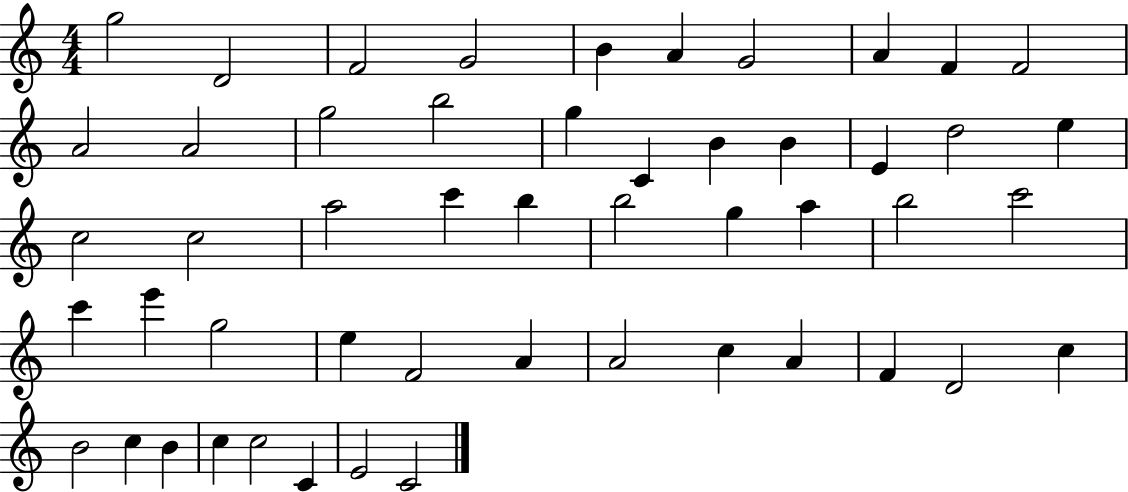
X:1
T:
M:4/4
L:1/8
K:C
g4 D4 | F4 G4 | B2 A2 G4 | A2 F2 F4 |
A4 A4 | g4 b4 | g2 C2 B2 B2 | E2 d4 e2 |
c4 c4 | a4 c'2 b2 | b4 g2 a2 | b4 c'4 |
c'2 e'2 g4 | e2 F4 A2 | A4 c2 A2 | F2 D4 c2 |
B4 c2 B2 | c2 c4 C2 | E4 C4 |]